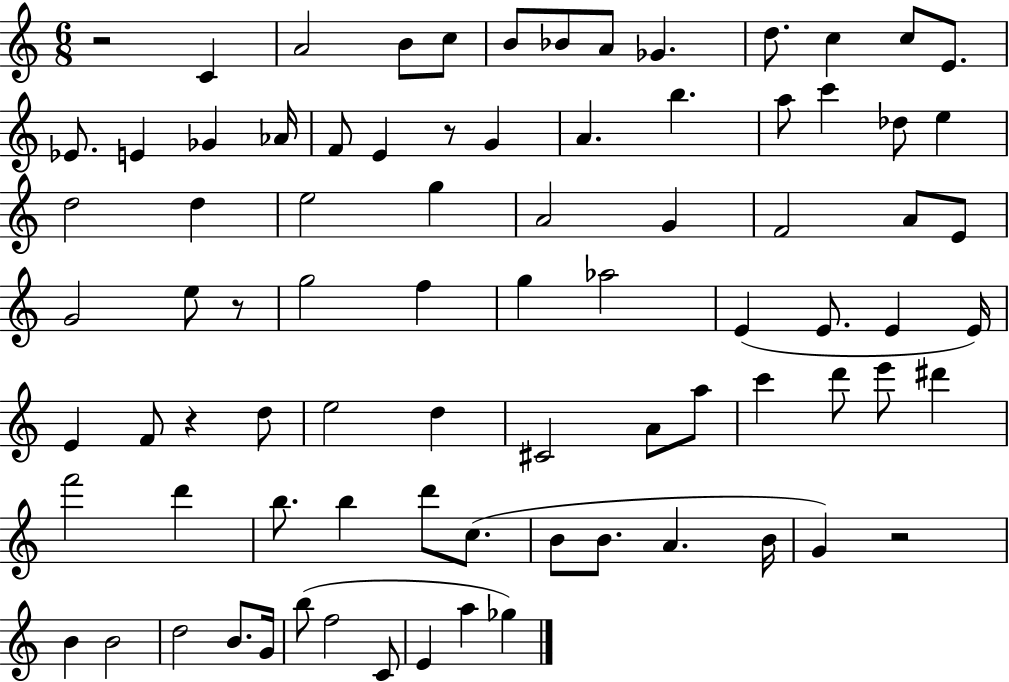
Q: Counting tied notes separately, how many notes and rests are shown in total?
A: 83